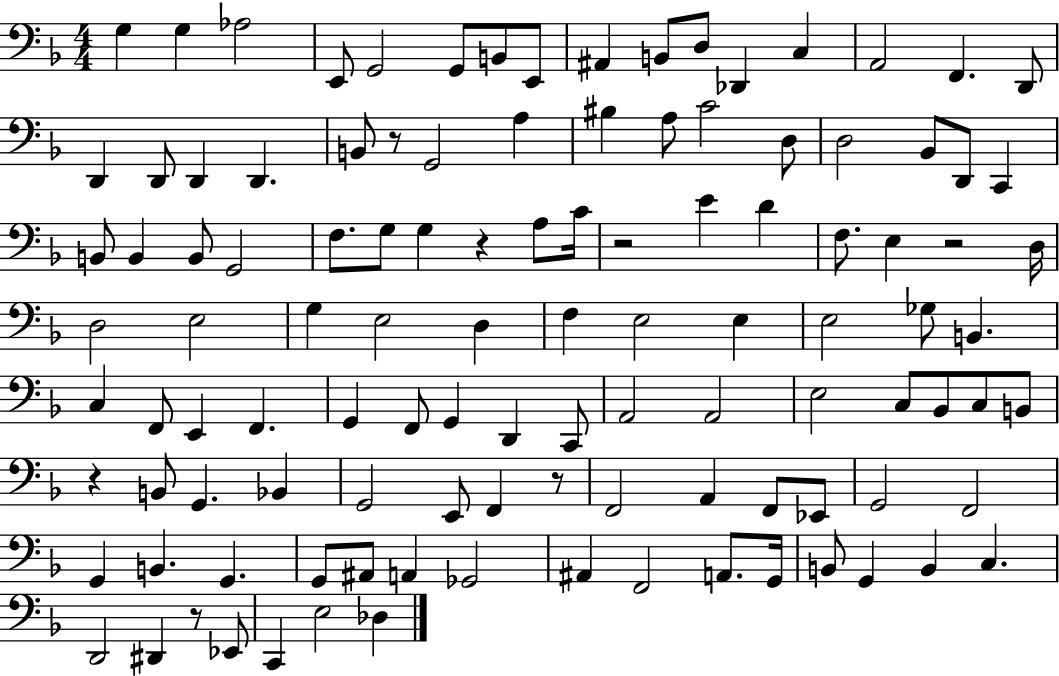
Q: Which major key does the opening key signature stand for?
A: F major